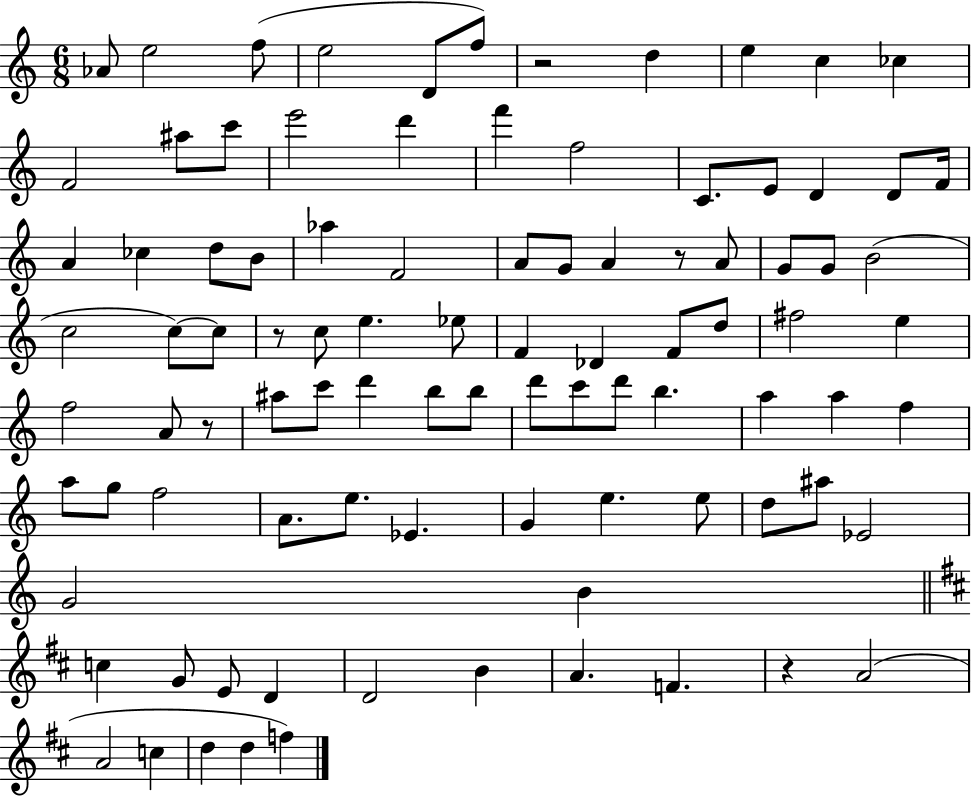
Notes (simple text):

Ab4/e E5/h F5/e E5/h D4/e F5/e R/h D5/q E5/q C5/q Cb5/q F4/h A#5/e C6/e E6/h D6/q F6/q F5/h C4/e. E4/e D4/q D4/e F4/s A4/q Cb5/q D5/e B4/e Ab5/q F4/h A4/e G4/e A4/q R/e A4/e G4/e G4/e B4/h C5/h C5/e C5/e R/e C5/e E5/q. Eb5/e F4/q Db4/q F4/e D5/e F#5/h E5/q F5/h A4/e R/e A#5/e C6/e D6/q B5/e B5/e D6/e C6/e D6/e B5/q. A5/q A5/q F5/q A5/e G5/e F5/h A4/e. E5/e. Eb4/q. G4/q E5/q. E5/e D5/e A#5/e Eb4/h G4/h B4/q C5/q G4/e E4/e D4/q D4/h B4/q A4/q. F4/q. R/q A4/h A4/h C5/q D5/q D5/q F5/q